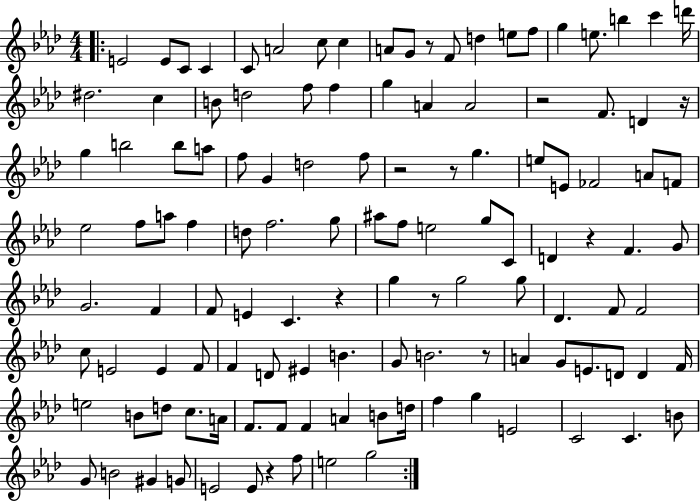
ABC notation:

X:1
T:
M:4/4
L:1/8
K:Ab
|: =E4 =E C C2 | C =A4 c c2 | =A G z F =d2 =e f | g2 =e3/2 =b2 c'2 =d'/2 |
^d6 c2 | =B =d4 f f2 | g2 =A2 =A4 | z4 F3/2 =D2 z/2 |
g2 =b4 =b =a | f G2 =d4 f | z4 z g3 | =e =E _F4 =A =F |
e4 f =a f2 | =d f6 g | ^a f =e4 g C | =D2 z2 F3 G |
G6 F2 | F =E2 C3 z2 | g2 z g4 g | D3 F F4 |
c =E4 =E2 F | F2 =D ^E2 =B3 | G =B6 z | =A2 G =E3/2 =D =D2 F/2 |
=e4 =B =d c3/2 =A/2 | F3/2 F F2 =A2 =B =d/2 | f2 g2 =E4 | C4 C3 =B |
G =B4 ^G2 =G | =E4 =E z2 f | =e4 g4 :|